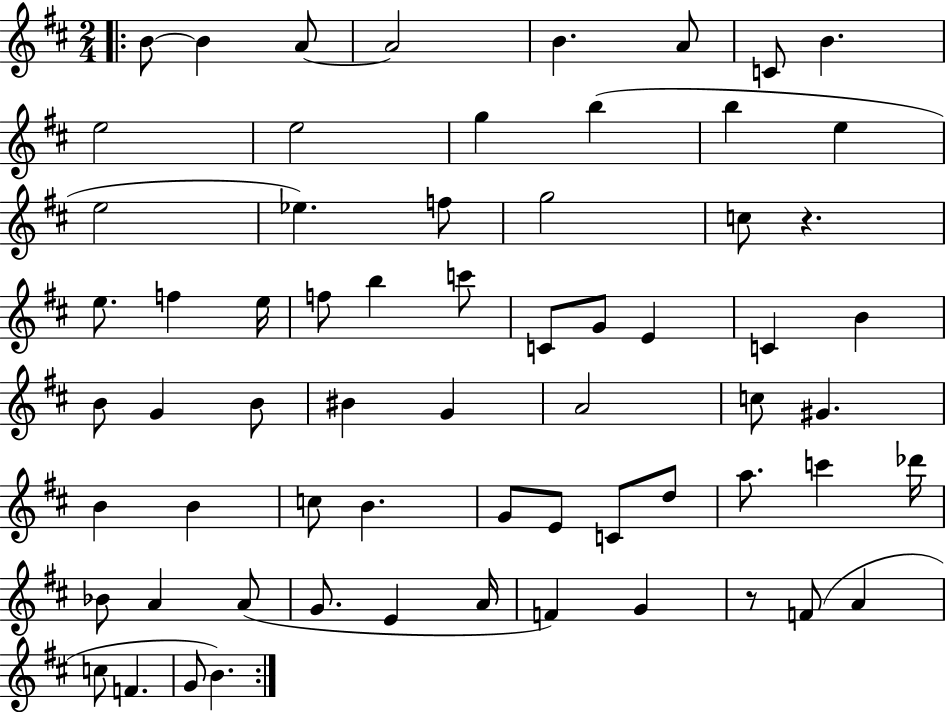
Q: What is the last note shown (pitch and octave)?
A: B4